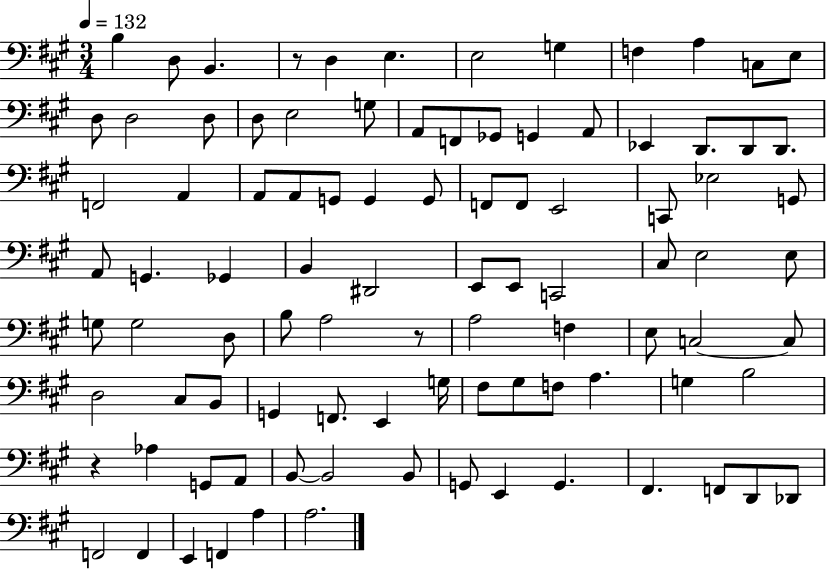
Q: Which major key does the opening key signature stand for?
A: A major